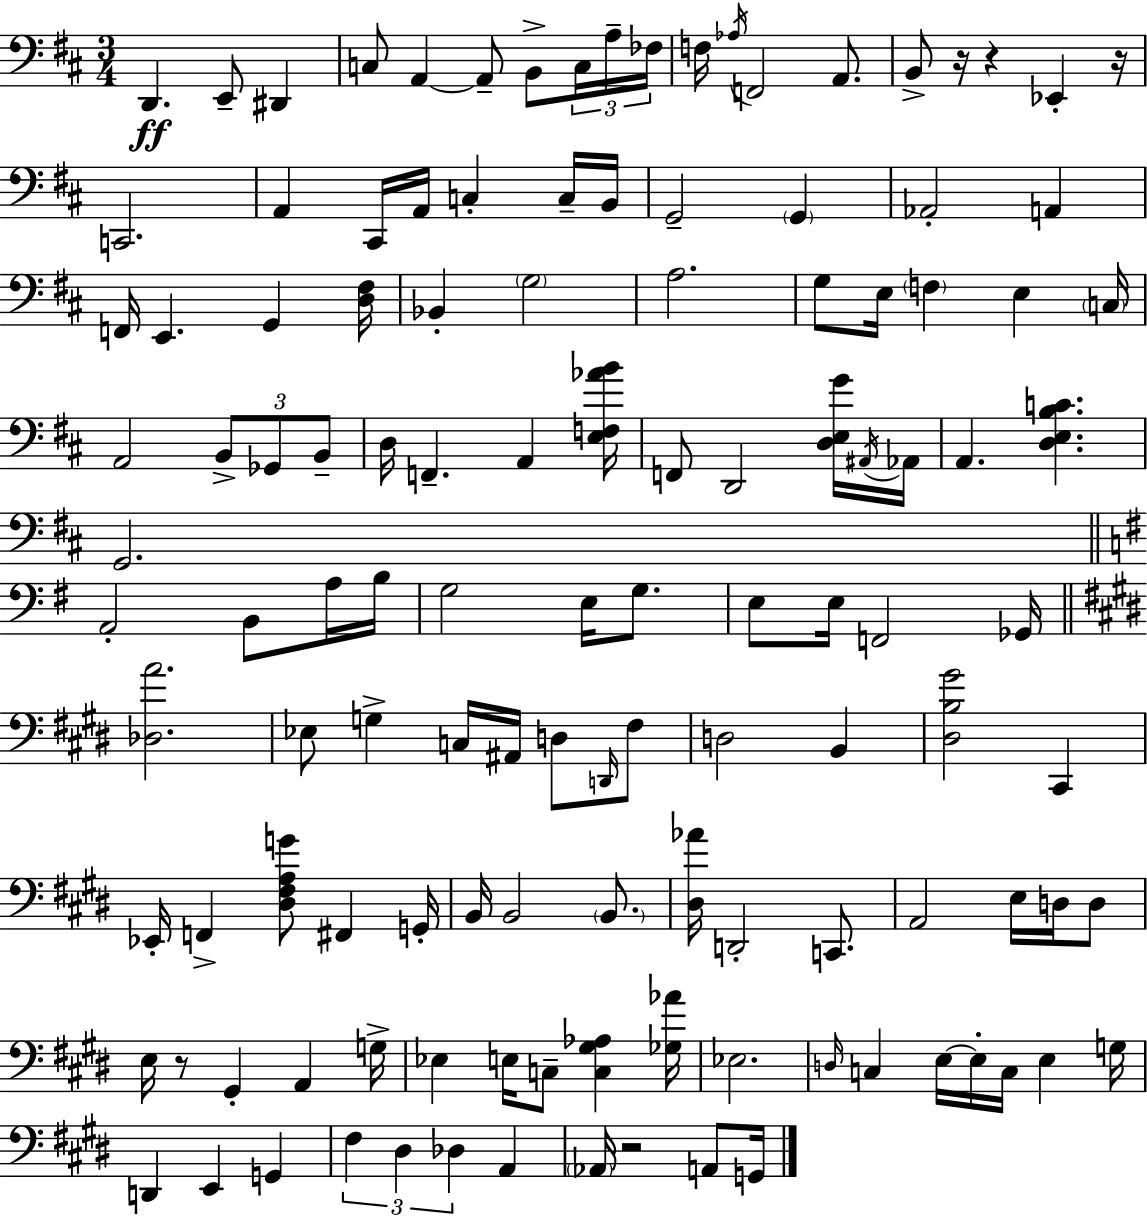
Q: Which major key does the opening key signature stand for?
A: D major